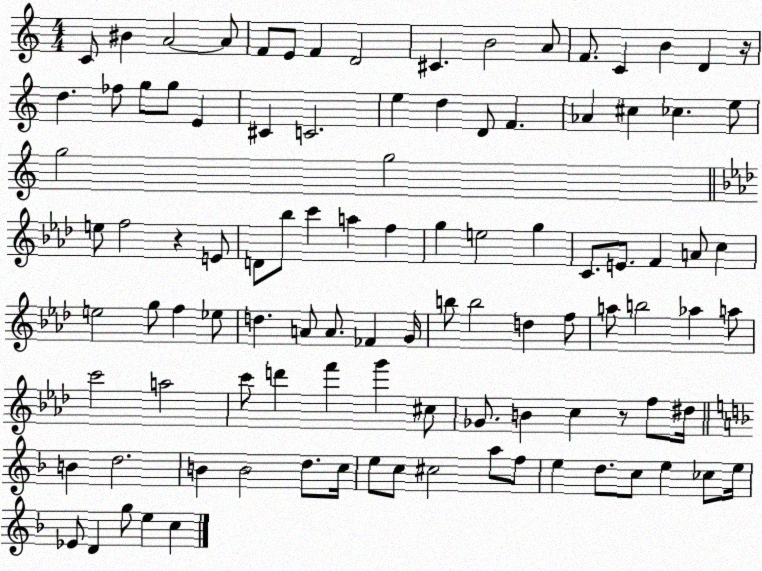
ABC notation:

X:1
T:
M:4/4
L:1/8
K:C
C ^B2 A4- A | F E F2 D4 | ^C3 B4 A | F3/2 C2 B2 D2 z/2 |
d3 _f g g E2 | ^C2 =C6 | e2 d2 D F3 | _A2 ^c2 _c3 e |
g4 g4 ||
K:Ab
=e f4 z2 =E | =D b c'2 =a2 f2 | g2 =e4 g2 | C3/2 =E3/2 F2 =A c2 |
=e4 g f2 _e | =d3 =A =A3/2 _F2 G/2 | =b =b4 =d2 f | =a =b4 _a2 =a |
c'4 =a4 | c' =d'2 f'2 g'2 ^c | _G3/2 =B2 c2 z f ^d/2 ||
K:Dm
=B2 d6 | =B2 =B4 d3/2 c/2 | e c ^c4 a f | e2 d3/2 c e2 _c e/2 |
_E D2 g =e2 c2 |]